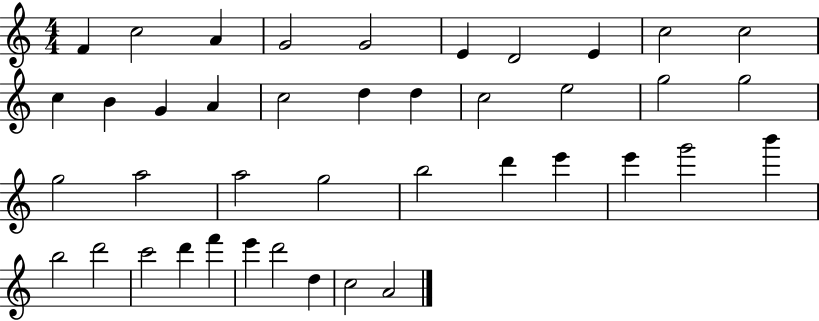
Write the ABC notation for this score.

X:1
T:
M:4/4
L:1/8
K:C
F2 c4 A2 | G4 G4 | E2 D4 E2 | c4 c4 |
c2 B2 G2 A2 | c4 d2 d2 | c4 e4 | g4 g4 |
g4 a4 | a4 g4 | b4 d'2 e'2 | e'2 g'4 b'2 |
b4 d'4 | c'4 d'2 f'2 | e'2 d'4 d2 | c4 A4 |]